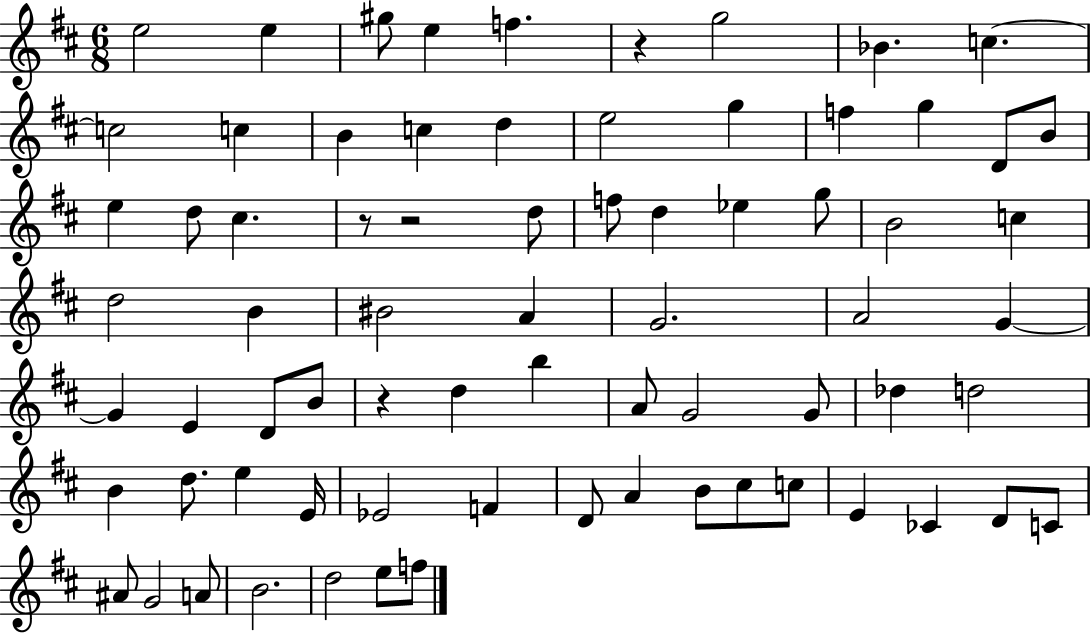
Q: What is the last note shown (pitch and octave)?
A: F5